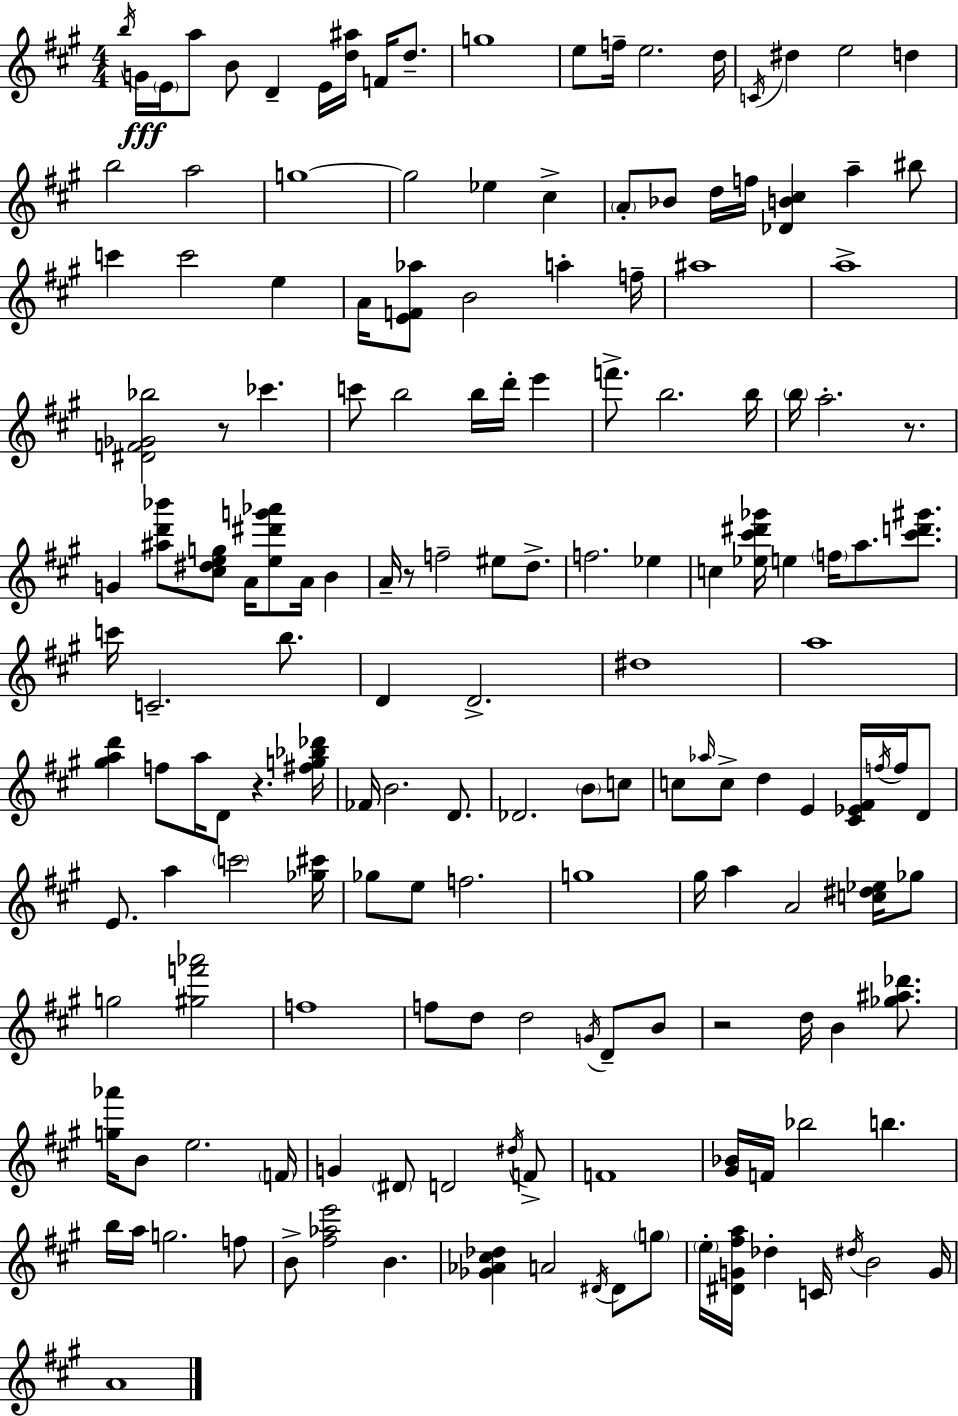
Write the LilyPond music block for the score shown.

{
  \clef treble
  \numericTimeSignature
  \time 4/4
  \key a \major
  \acciaccatura { b''16 }\fff g'16 \parenthesize e'16 a''8 b'8 d'4-- e'16 <d'' ais''>16 f'16 d''8.-- | g''1 | e''8 f''16-- e''2. d''16 | \acciaccatura { c'16 } dis''4 e''2 d''4 | \break b''2 a''2 | g''1~ | g''2 ees''4 cis''4-> | \parenthesize a'8-. bes'8 d''16 f''16 <des' b' cis''>4 a''4-- bis''8 | \break c'''4 c'''2 e''4 | a'16 <e' f' aes''>8 b'2 a''4-. f''16-- | ais''1 | a''1-> | \break <dis' f' ges' bes''>2 r8 ces'''4. | c'''8 b''2 b''16 d'''16-. e'''4 | f'''8.-> b''2. b''16 | \parenthesize b''16 a''2.-. r8. | \break g'4 <ais'' d''' bes'''>8 <cis'' dis'' e'' g''>8 a'16 <e'' dis''' g''' aes'''>8 a'16 b'4 | a'16-- r8 f''2-- eis''8 d''8.-> | f''2. ees''4 | c''4 <ees'' cis''' dis''' ges'''>16 e''4 \parenthesize f''16 a''8. <cis''' d''' gis'''>8. | \break c'''16 c'2.-- b''8. | d'4 d'2.-> | dis''1 | a''1 | \break <gis'' a'' d'''>4 f''8 a''16 d'8 r4. <fis'' g'' bes'' des'''>16 | fes'16 b'2. d'8. | des'2. \parenthesize b'8 c''8 | c''8 \grace { aes''16 } c''8-> d''4 e'4 <cis' ees' fis'>16 \acciaccatura { f''16 } f''16 d'8 | \break e'8. a''4 \parenthesize c'''2 <ges'' cis'''>16 | ges''8 e''8 f''2. | g''1 | gis''16 a''4 a'2 <c'' dis'' ees''>16 ges''8 | \break g''2 <gis'' f''' aes'''>2 | f''1 | f''8 d''8 d''2 \acciaccatura { g'16 } d'8-- b'8 | r2 d''16 b'4 <ges'' ais'' des'''>8. | \break <g'' aes'''>16 b'8 e''2. \parenthesize f'16 | g'4 \parenthesize dis'8 d'2 \acciaccatura { dis''16 } f'8-> | f'1 | <gis' bes'>16 f'16 bes''2 b''4. | \break b''16 a''16 g''2. f''8 | b'8-> <fis'' aes'' e'''>2 b'4. | <ges' aes' cis'' des''>4 a'2 \acciaccatura { dis'16 } dis'8 \parenthesize g''8 | \parenthesize e''16-. <dis' g' fis'' a''>16 des''4-. c'16 \acciaccatura { dis''16 } b'2 g'16 | \break a'1 | \bar "|."
}